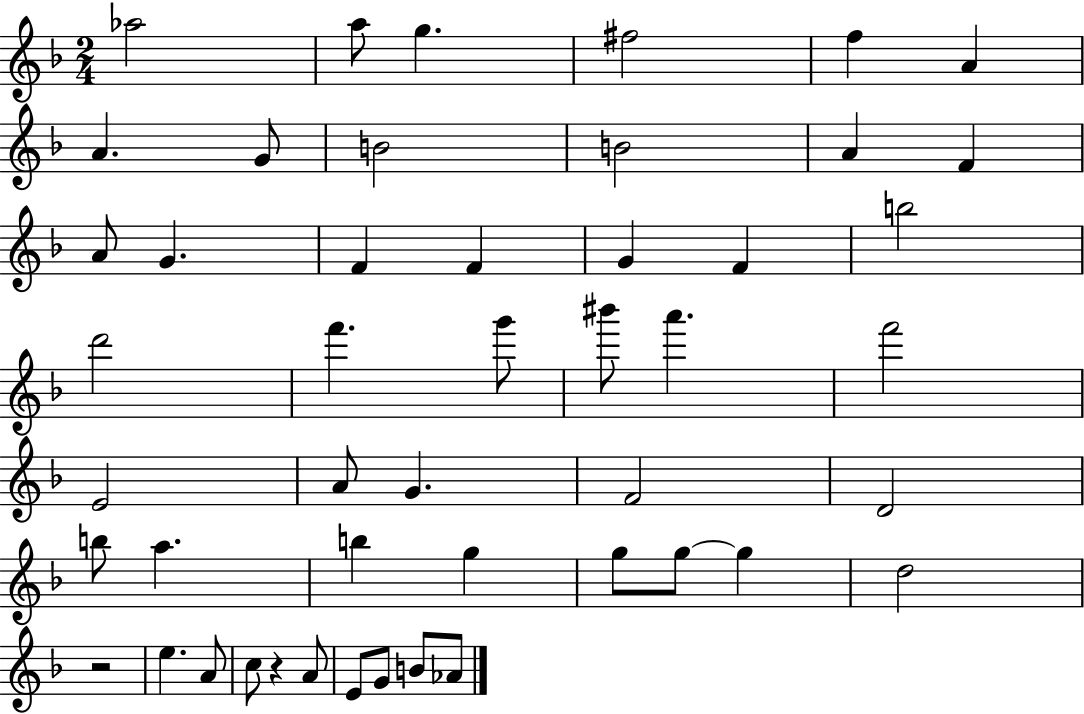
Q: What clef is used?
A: treble